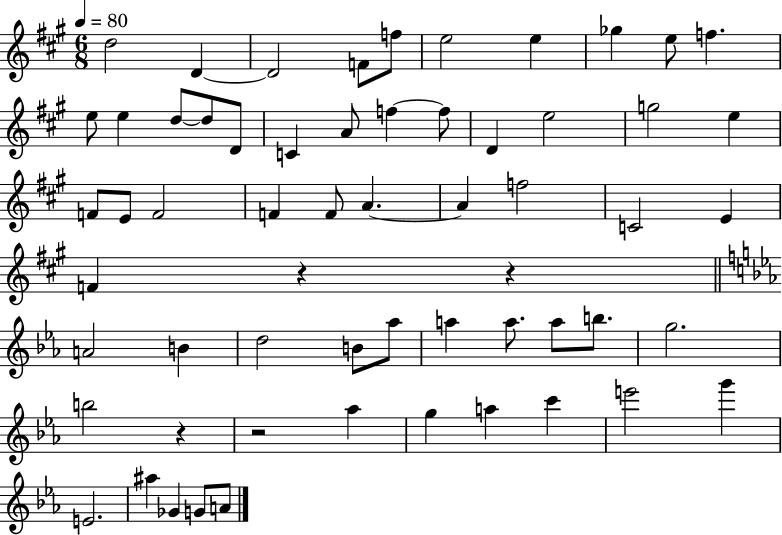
D5/h D4/q D4/h F4/e F5/e E5/h E5/q Gb5/q E5/e F5/q. E5/e E5/q D5/e D5/e D4/e C4/q A4/e F5/q F5/e D4/q E5/h G5/h E5/q F4/e E4/e F4/h F4/q F4/e A4/q. A4/q F5/h C4/h E4/q F4/q R/q R/q A4/h B4/q D5/h B4/e Ab5/e A5/q A5/e. A5/e B5/e. G5/h. B5/h R/q R/h Ab5/q G5/q A5/q C6/q E6/h G6/q E4/h. A#5/q Gb4/q G4/e A4/e